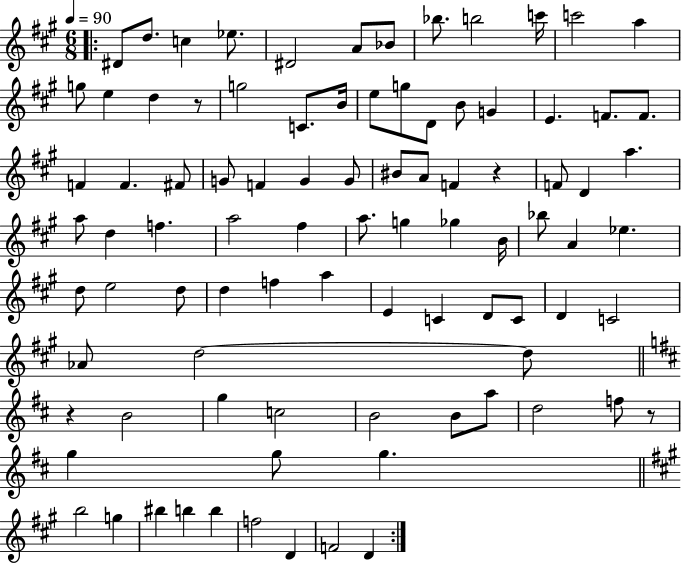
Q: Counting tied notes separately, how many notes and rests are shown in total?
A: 90